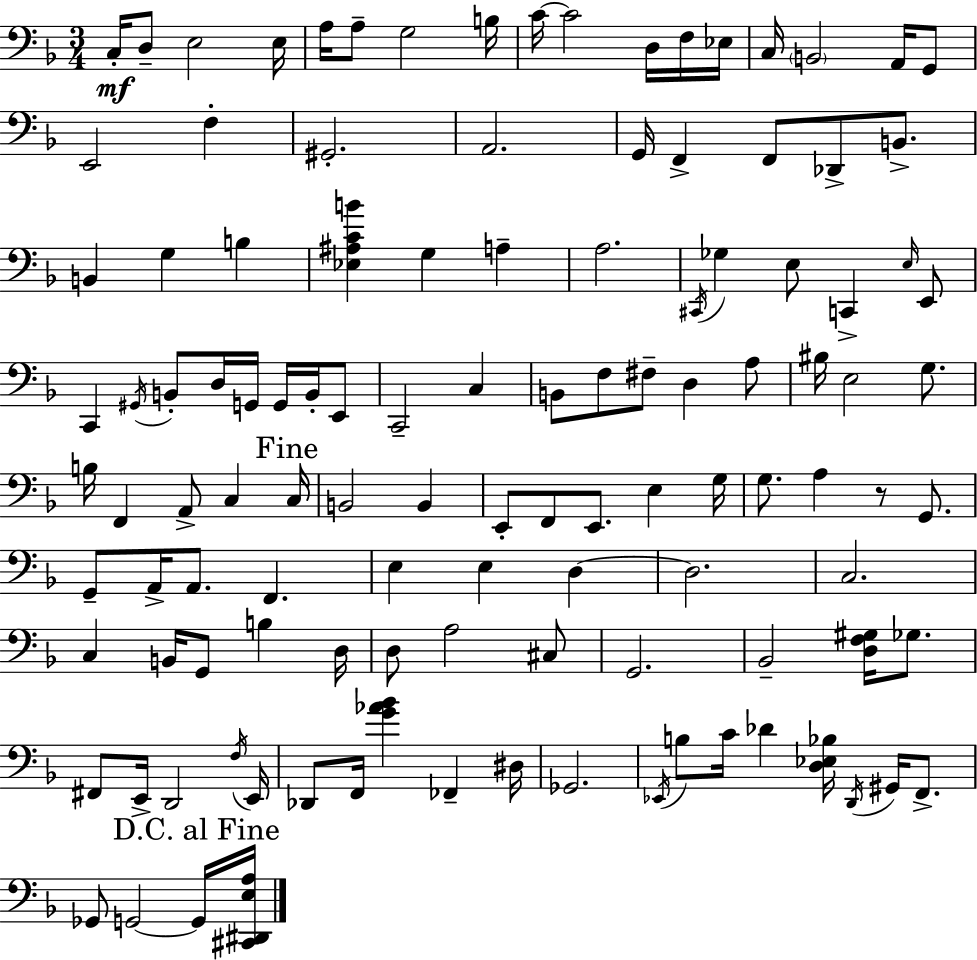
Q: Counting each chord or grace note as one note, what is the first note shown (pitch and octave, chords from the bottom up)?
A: C3